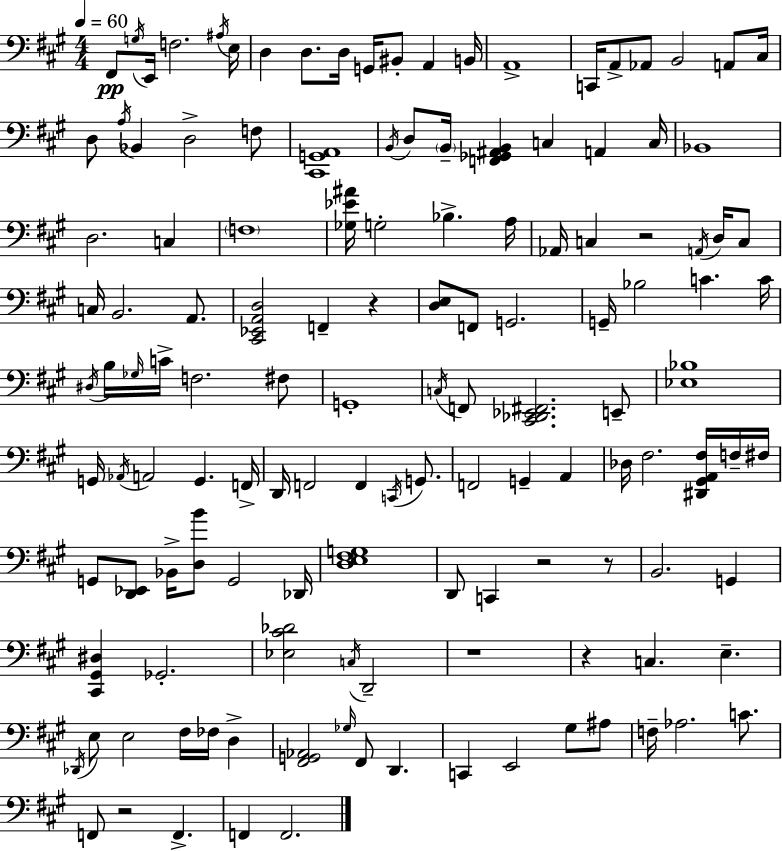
F#2/e {G3/s} E2/s F3/h. {A#3/s} E3/s D3/q D3/e. D3/s G2/s B#2/e A2/q B2/s A2/w C2/s A2/e Ab2/e B2/h A2/e C#3/s D3/e {A3/s} Bb2/q D3/h F3/e [C#2,G2,A2]/w {B2/s} D3/e B2/s [F2,Gb2,A#2,B2]/q C3/q A2/q C3/s Bb2/w D3/h. C3/q F3/w [Gb3,Eb4,A#4]/s G3/h Bb3/q. A3/s Ab2/s C3/q R/h {A2/s} D3/s C3/e C3/s B2/h. A2/e. [C#2,Eb2,A2,D3]/h F2/q R/q [D3,E3]/e F2/e G2/h. G2/s Bb3/h C4/q. C4/s {D#3/s} B3/s {Gb3/s} C4/s F3/h. F#3/e G2/w {C3/s} F2/e [C#2,Db2,Eb2,F#2]/h. E2/e [Eb3,Bb3]/w G2/s {Ab2/s} A2/h G2/q. F2/s D2/s F2/h F2/q {C2/s} G2/e. F2/h G2/q A2/q Db3/s F#3/h. [D#2,G#2,A2,F#3]/s F3/s F#3/s G2/e [D2,Eb2]/e Bb2/s [D3,B4]/e G2/h Db2/s [D3,E3,F#3,G3]/w D2/e C2/q R/h R/e B2/h. G2/q [C#2,G#2,D#3]/q Gb2/h. [Eb3,C#4,Db4]/h {C3/s} D2/h R/w R/q C3/q. E3/q. {Db2/s} E3/e E3/h F#3/s Fb3/s D3/q [F#2,G2,Ab2]/h {Gb3/s} F#2/e D2/q. C2/q E2/h G#3/e A#3/e F3/s Ab3/h. C4/e. F2/e R/h F2/q. F2/q F2/h.